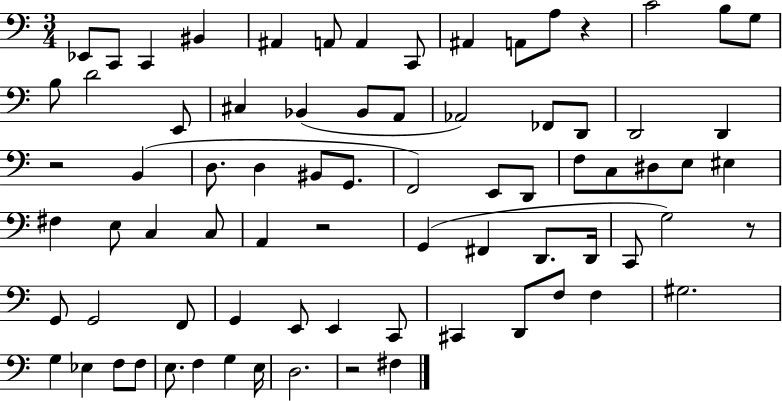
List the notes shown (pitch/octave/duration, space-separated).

Eb2/e C2/e C2/q B#2/q A#2/q A2/e A2/q C2/e A#2/q A2/e A3/e R/q C4/h B3/e G3/e B3/e D4/h E2/e C#3/q Bb2/q Bb2/e A2/e Ab2/h Fb2/e D2/e D2/h D2/q R/h B2/q D3/e. D3/q B#2/e G2/e. F2/h E2/e D2/e F3/e C3/e D#3/e E3/e E#3/q F#3/q E3/e C3/q C3/e A2/q R/h G2/q F#2/q D2/e. D2/s C2/e G3/h R/e G2/e G2/h F2/e G2/q E2/e E2/q C2/e C#2/q D2/e F3/e F3/q G#3/h. G3/q Eb3/q F3/e F3/e E3/e. F3/q G3/q E3/s D3/h. R/h F#3/q